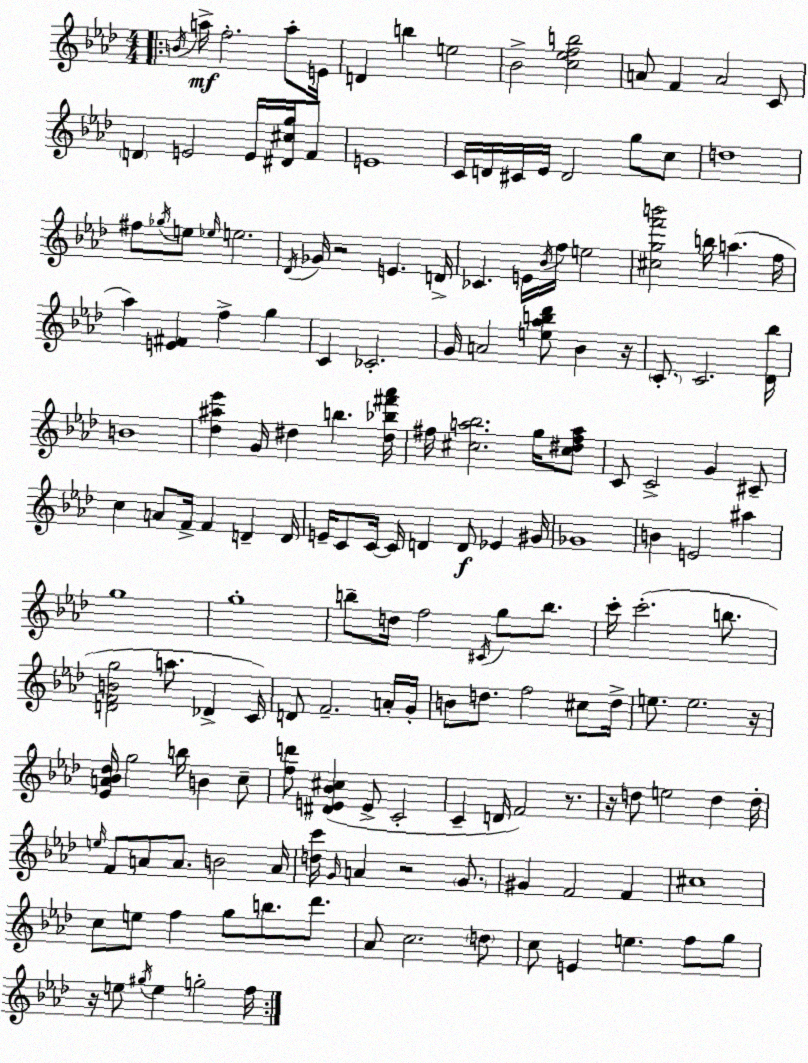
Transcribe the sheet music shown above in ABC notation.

X:1
T:
M:4/4
L:1/8
K:Fm
|: {/=B/2} !mf!!accent!=a/2 .f6 .=a =E/2 | =D2 =b2 =e4 | !accent!B4 [cef=b]4 | =A F2 =A4 C |
=D2 =E4 =E/2 [^D^cg]/2 F | =E8 | C/2 =D/2 ^C/2 E/2 =D4 g =c | =d8 |
^f {/_g/2} =e {_e/2} =e6 | {/D/2} _G/2 z4 =E3 !accent!=D/2 | _C3 =E/2 {/B/2} f/2 =e4 | [^cgf'=b']4 =b/2 (=a3 f/2 |
a2) [=E^F]2 !accent!=f2 g2 | C2 ._C6 | G/2 =A4 [=e_a=bd'] _B2 z/2 | .C3/2 C6 [Db]/2 |
=B8 | [d^ae']2 G/2 ^d2 =b3 [^d_b^f'_a']/2 | ^f/2 [^c=ab]6 g/2 [^c^d^f=a] | C !accent!C4 G2 !tenuto!^C |
c2 =A !accent!F/2 F2 !tenuto!=D2 =D/2 | !tenuto!=E/2 C C/2- C/2 =D2 !f!=D _E2 ^G/2 | _G8 | =B2 =E4 ^a2 |
g8 | .g8 | !tenuto!=b =d/2 f4 {/^C/2} g =b3/2 | .c'/2 (.c'6 =b3/2 |
[=DF=Bg]4 =a3/2 !accent!_D2 C/2) | =D !tenuto!F6 .=A/2 .G/2 | =B =d3/2 f4 ^c !accent!=d/2 | =e3/2 =e6 z/2 |
[E=ABd]/2 g4 =b/2 =B2 !tenuto!c | [f=d'] ([^D=EB^c]2 !accent!=E .=C4 | !tenuto!C2 =D/2 F4) z3/2 | z/2 =d =e4 =d2 .=d/2 |
{=e/2} F =A =A3/2 =B4 =A/2 | [=dc']/2 {G/2} =A2 z4 G3/2 | ^G2 F4 F2 | ^c8 |
c =e f2 g =b3/2 d'3/2 | A c6 =d | c =E2 =e3 f g | z/2 =e {/^g/2} =e2 .=g4 f/2 :|